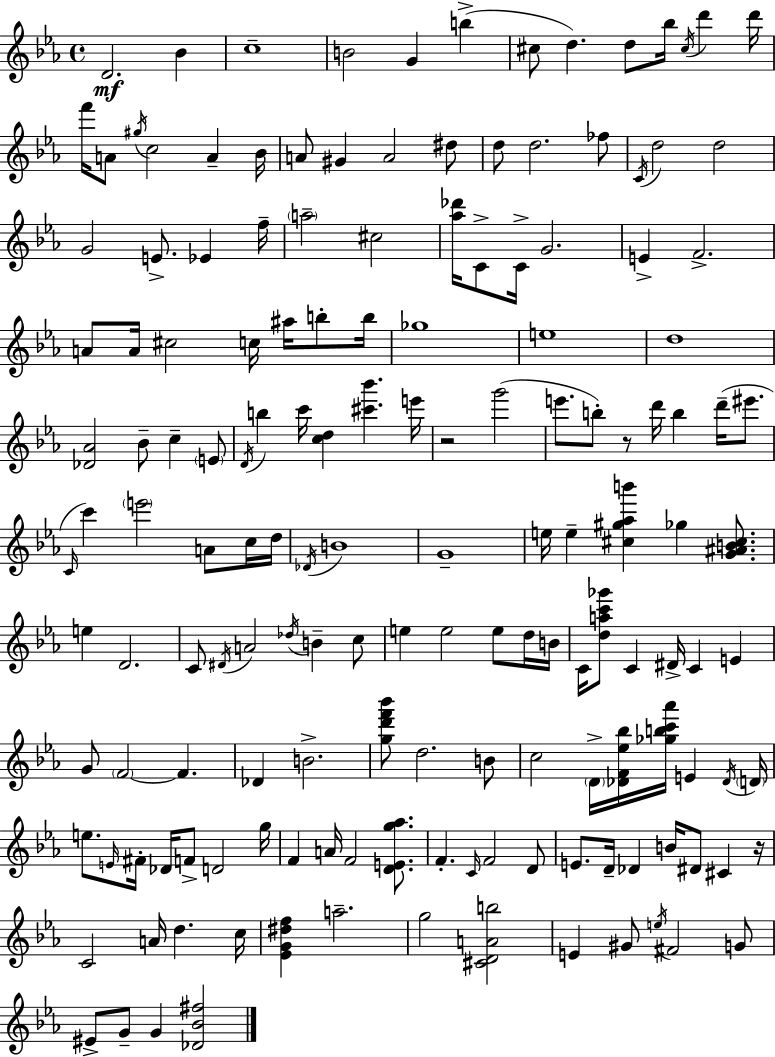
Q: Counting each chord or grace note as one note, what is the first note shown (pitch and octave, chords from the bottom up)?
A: D4